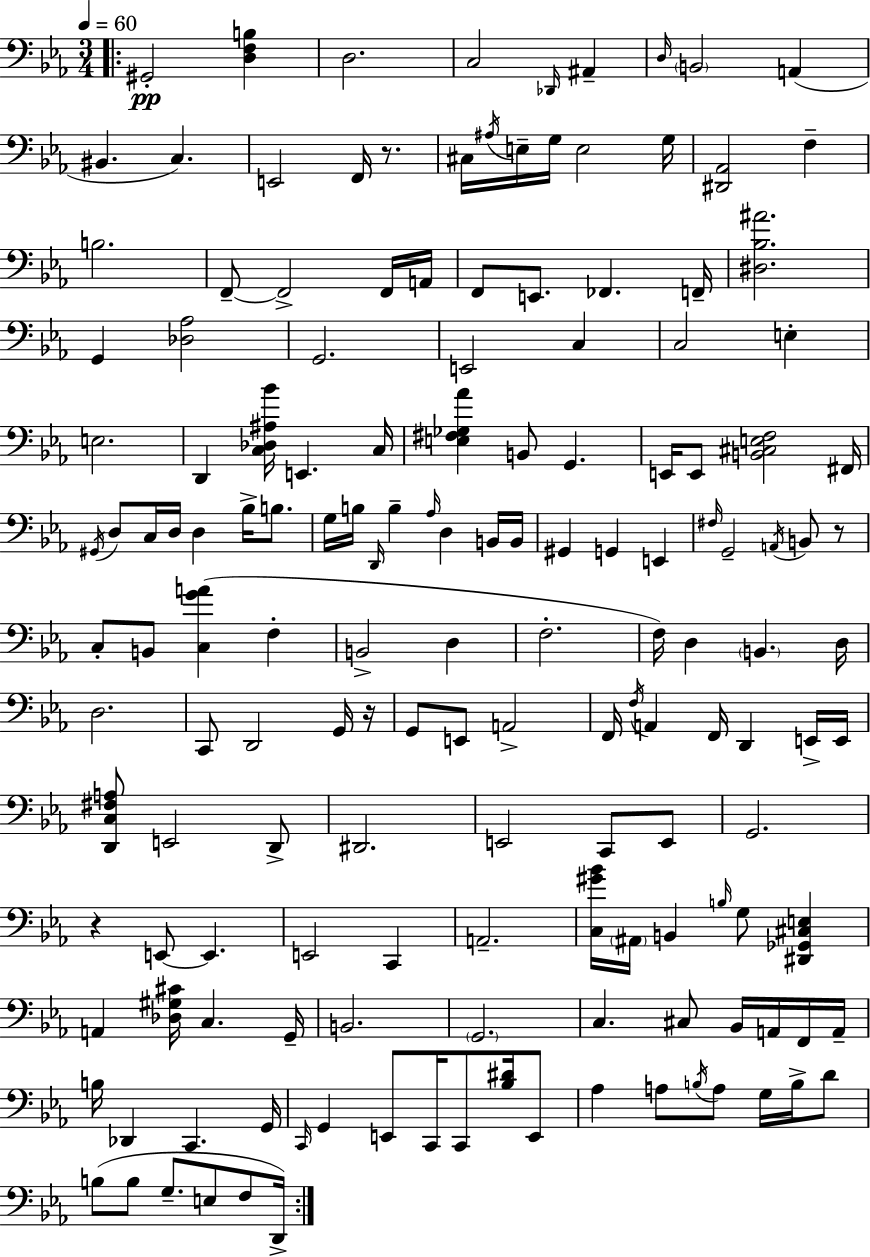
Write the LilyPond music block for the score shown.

{
  \clef bass
  \numericTimeSignature
  \time 3/4
  \key c \minor
  \tempo 4 = 60
  \repeat volta 2 { \bar ".|:" gis,2-.\pp <d f b>4 | d2. | c2 \grace { des,16 } ais,4-- | \grace { d16 } \parenthesize b,2 a,4( | \break bis,4. c4.) | e,2 f,16 r8. | cis16 \acciaccatura { ais16 } e16-- g16 e2 g16 | <dis, aes,>2 f4-- | \break b2. | f,8--~ f,2-> f,16 a,16 | f,8 e,8. fes,4. f,16-- | <dis bes ais'>2. | \break g,4 <des aes>2 | g,2. | e,2 c4 | c2 e4-. | \break e2. | d,4 <c des ais bes'>16 e,4. c16 | <e fis ges aes'>4 b,8 g,4. | e,16 e,8 <b, cis e f>2 fis,16 | \break \acciaccatura { gis,16 } d8 c16 d16 d4 bes16-> b8. | g16 b16 \grace { d,16 } b4-- \grace { aes16 } d4 b,16 b,16 | gis,4 g,4 e,4 | \grace { fis16 } g,2-- \acciaccatura { a,16 } b,8 r8 | \break c8-. b,8 <c g' a'>4( f4-. | b,2-> d4 | f2.-. | f16) d4 \parenthesize b,4. d16 | \break d2. | c,8 d,2 g,16 r16 | g,8 e,8 a,2-> | f,16 \acciaccatura { f16 } a,4 f,16 d,4 e,16-> e,16 | \break <d, c fis a>8 e,2 d,8-> | dis,2. | e,2 c,8 e,8 | g,2. | \break r4 e,8~ e,4. | e,2 c,4 | a,2.-- | <c gis' bes'>16 \parenthesize ais,16 b,4 \grace { b16 } g8 <dis, ges, cis e>4 | \break a,4 <des gis cis'>16 c4. g,16-- | b,2. | \parenthesize g,2. | c4. cis8 bes,16 a,16 f,16 a,16-- | \break b16 des,4 c,4. g,16 | \grace { c,16 } g,4 e,8 c,16 c,8 <bes dis'>16 e,8 | aes4 a8 \acciaccatura { b16 } a8 g16 b16-> d'8 | b8( b8 g8.-- e8 f8 d,16->) | \break }
}